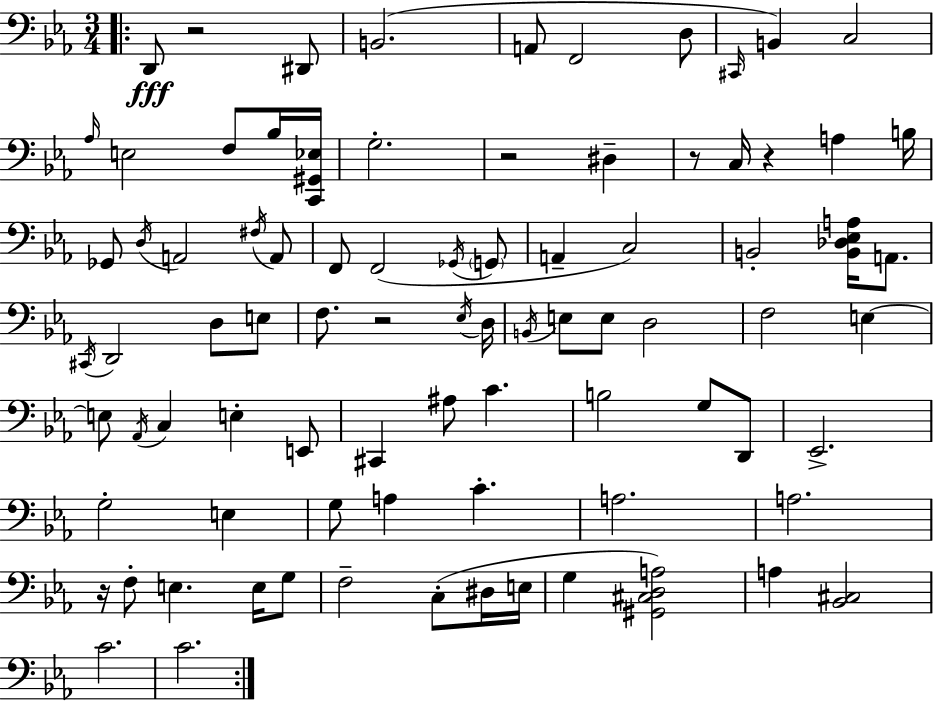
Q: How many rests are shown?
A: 6